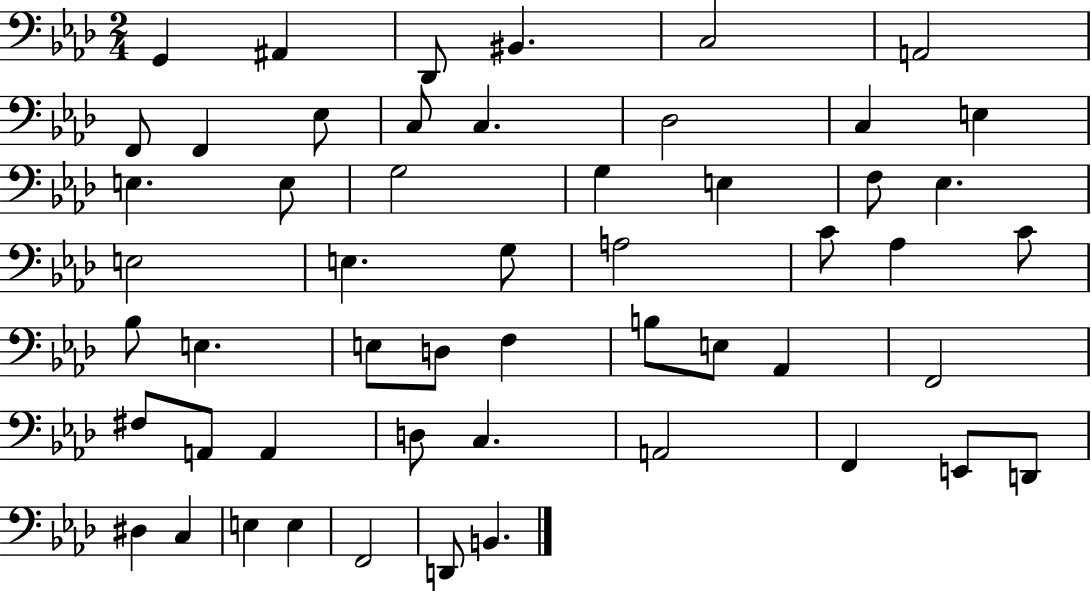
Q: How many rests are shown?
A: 0